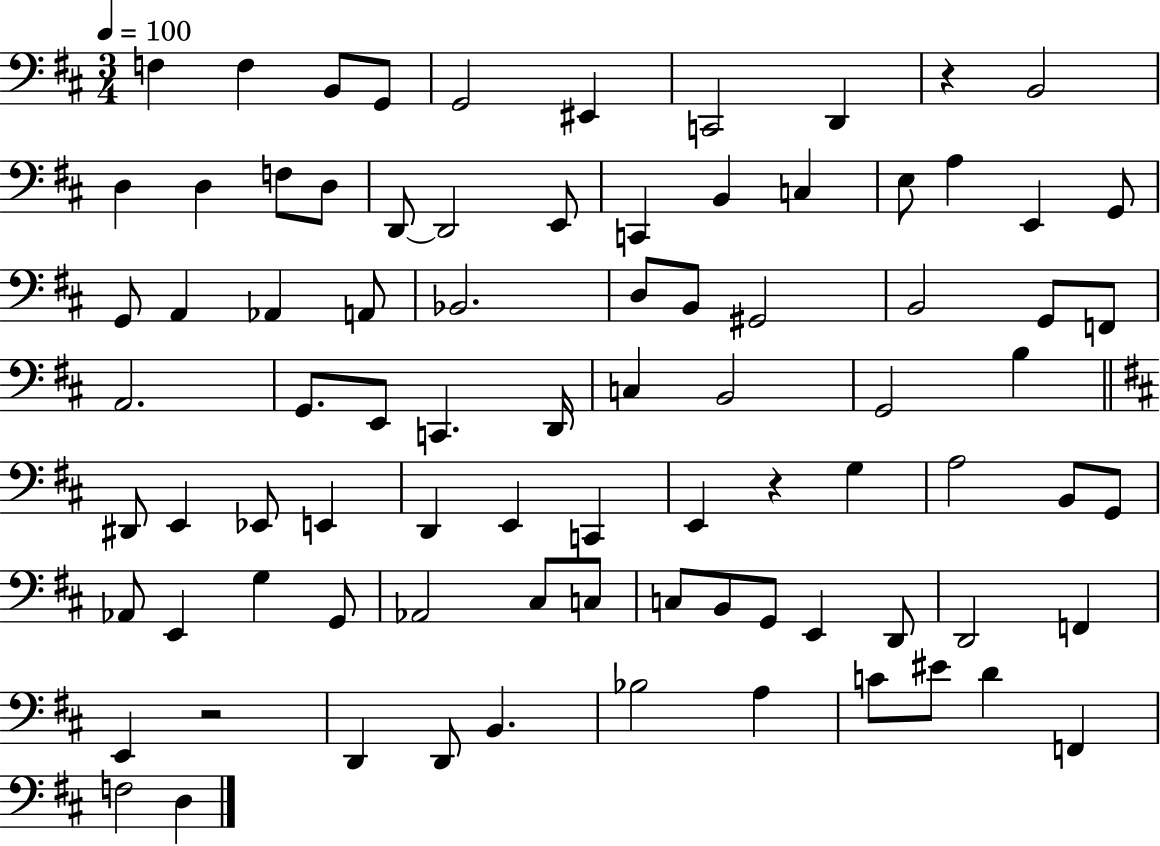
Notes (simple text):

F3/q F3/q B2/e G2/e G2/h E#2/q C2/h D2/q R/q B2/h D3/q D3/q F3/e D3/e D2/e D2/h E2/e C2/q B2/q C3/q E3/e A3/q E2/q G2/e G2/e A2/q Ab2/q A2/e Bb2/h. D3/e B2/e G#2/h B2/h G2/e F2/e A2/h. G2/e. E2/e C2/q. D2/s C3/q B2/h G2/h B3/q D#2/e E2/q Eb2/e E2/q D2/q E2/q C2/q E2/q R/q G3/q A3/h B2/e G2/e Ab2/e E2/q G3/q G2/e Ab2/h C#3/e C3/e C3/e B2/e G2/e E2/q D2/e D2/h F2/q E2/q R/h D2/q D2/e B2/q. Bb3/h A3/q C4/e E#4/e D4/q F2/q F3/h D3/q